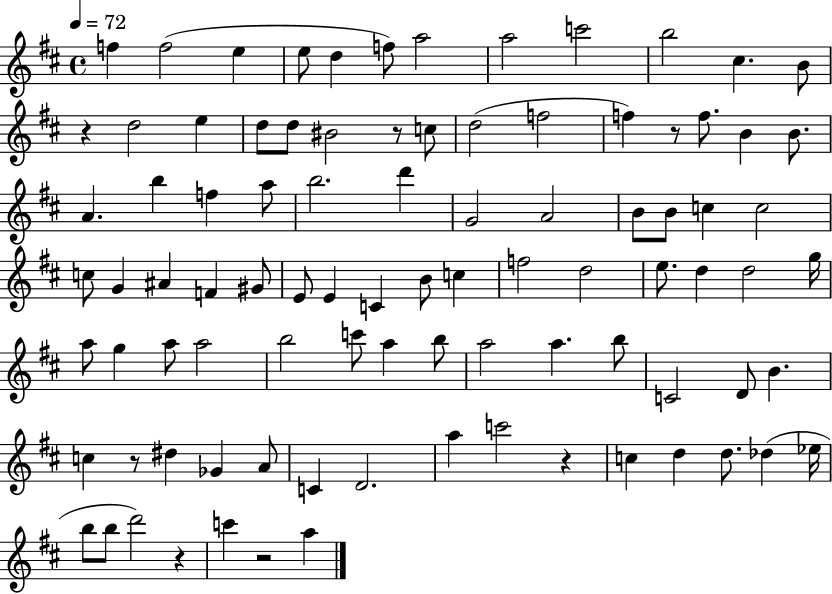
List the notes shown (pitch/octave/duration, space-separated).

F5/q F5/h E5/q E5/e D5/q F5/e A5/h A5/h C6/h B5/h C#5/q. B4/e R/q D5/h E5/q D5/e D5/e B#4/h R/e C5/e D5/h F5/h F5/q R/e F5/e. B4/q B4/e. A4/q. B5/q F5/q A5/e B5/h. D6/q G4/h A4/h B4/e B4/e C5/q C5/h C5/e G4/q A#4/q F4/q G#4/e E4/e E4/q C4/q B4/e C5/q F5/h D5/h E5/e. D5/q D5/h G5/s A5/e G5/q A5/e A5/h B5/h C6/e A5/q B5/e A5/h A5/q. B5/e C4/h D4/e B4/q. C5/q R/e D#5/q Gb4/q A4/e C4/q D4/h. A5/q C6/h R/q C5/q D5/q D5/e. Db5/q Eb5/s B5/e B5/e D6/h R/q C6/q R/h A5/q